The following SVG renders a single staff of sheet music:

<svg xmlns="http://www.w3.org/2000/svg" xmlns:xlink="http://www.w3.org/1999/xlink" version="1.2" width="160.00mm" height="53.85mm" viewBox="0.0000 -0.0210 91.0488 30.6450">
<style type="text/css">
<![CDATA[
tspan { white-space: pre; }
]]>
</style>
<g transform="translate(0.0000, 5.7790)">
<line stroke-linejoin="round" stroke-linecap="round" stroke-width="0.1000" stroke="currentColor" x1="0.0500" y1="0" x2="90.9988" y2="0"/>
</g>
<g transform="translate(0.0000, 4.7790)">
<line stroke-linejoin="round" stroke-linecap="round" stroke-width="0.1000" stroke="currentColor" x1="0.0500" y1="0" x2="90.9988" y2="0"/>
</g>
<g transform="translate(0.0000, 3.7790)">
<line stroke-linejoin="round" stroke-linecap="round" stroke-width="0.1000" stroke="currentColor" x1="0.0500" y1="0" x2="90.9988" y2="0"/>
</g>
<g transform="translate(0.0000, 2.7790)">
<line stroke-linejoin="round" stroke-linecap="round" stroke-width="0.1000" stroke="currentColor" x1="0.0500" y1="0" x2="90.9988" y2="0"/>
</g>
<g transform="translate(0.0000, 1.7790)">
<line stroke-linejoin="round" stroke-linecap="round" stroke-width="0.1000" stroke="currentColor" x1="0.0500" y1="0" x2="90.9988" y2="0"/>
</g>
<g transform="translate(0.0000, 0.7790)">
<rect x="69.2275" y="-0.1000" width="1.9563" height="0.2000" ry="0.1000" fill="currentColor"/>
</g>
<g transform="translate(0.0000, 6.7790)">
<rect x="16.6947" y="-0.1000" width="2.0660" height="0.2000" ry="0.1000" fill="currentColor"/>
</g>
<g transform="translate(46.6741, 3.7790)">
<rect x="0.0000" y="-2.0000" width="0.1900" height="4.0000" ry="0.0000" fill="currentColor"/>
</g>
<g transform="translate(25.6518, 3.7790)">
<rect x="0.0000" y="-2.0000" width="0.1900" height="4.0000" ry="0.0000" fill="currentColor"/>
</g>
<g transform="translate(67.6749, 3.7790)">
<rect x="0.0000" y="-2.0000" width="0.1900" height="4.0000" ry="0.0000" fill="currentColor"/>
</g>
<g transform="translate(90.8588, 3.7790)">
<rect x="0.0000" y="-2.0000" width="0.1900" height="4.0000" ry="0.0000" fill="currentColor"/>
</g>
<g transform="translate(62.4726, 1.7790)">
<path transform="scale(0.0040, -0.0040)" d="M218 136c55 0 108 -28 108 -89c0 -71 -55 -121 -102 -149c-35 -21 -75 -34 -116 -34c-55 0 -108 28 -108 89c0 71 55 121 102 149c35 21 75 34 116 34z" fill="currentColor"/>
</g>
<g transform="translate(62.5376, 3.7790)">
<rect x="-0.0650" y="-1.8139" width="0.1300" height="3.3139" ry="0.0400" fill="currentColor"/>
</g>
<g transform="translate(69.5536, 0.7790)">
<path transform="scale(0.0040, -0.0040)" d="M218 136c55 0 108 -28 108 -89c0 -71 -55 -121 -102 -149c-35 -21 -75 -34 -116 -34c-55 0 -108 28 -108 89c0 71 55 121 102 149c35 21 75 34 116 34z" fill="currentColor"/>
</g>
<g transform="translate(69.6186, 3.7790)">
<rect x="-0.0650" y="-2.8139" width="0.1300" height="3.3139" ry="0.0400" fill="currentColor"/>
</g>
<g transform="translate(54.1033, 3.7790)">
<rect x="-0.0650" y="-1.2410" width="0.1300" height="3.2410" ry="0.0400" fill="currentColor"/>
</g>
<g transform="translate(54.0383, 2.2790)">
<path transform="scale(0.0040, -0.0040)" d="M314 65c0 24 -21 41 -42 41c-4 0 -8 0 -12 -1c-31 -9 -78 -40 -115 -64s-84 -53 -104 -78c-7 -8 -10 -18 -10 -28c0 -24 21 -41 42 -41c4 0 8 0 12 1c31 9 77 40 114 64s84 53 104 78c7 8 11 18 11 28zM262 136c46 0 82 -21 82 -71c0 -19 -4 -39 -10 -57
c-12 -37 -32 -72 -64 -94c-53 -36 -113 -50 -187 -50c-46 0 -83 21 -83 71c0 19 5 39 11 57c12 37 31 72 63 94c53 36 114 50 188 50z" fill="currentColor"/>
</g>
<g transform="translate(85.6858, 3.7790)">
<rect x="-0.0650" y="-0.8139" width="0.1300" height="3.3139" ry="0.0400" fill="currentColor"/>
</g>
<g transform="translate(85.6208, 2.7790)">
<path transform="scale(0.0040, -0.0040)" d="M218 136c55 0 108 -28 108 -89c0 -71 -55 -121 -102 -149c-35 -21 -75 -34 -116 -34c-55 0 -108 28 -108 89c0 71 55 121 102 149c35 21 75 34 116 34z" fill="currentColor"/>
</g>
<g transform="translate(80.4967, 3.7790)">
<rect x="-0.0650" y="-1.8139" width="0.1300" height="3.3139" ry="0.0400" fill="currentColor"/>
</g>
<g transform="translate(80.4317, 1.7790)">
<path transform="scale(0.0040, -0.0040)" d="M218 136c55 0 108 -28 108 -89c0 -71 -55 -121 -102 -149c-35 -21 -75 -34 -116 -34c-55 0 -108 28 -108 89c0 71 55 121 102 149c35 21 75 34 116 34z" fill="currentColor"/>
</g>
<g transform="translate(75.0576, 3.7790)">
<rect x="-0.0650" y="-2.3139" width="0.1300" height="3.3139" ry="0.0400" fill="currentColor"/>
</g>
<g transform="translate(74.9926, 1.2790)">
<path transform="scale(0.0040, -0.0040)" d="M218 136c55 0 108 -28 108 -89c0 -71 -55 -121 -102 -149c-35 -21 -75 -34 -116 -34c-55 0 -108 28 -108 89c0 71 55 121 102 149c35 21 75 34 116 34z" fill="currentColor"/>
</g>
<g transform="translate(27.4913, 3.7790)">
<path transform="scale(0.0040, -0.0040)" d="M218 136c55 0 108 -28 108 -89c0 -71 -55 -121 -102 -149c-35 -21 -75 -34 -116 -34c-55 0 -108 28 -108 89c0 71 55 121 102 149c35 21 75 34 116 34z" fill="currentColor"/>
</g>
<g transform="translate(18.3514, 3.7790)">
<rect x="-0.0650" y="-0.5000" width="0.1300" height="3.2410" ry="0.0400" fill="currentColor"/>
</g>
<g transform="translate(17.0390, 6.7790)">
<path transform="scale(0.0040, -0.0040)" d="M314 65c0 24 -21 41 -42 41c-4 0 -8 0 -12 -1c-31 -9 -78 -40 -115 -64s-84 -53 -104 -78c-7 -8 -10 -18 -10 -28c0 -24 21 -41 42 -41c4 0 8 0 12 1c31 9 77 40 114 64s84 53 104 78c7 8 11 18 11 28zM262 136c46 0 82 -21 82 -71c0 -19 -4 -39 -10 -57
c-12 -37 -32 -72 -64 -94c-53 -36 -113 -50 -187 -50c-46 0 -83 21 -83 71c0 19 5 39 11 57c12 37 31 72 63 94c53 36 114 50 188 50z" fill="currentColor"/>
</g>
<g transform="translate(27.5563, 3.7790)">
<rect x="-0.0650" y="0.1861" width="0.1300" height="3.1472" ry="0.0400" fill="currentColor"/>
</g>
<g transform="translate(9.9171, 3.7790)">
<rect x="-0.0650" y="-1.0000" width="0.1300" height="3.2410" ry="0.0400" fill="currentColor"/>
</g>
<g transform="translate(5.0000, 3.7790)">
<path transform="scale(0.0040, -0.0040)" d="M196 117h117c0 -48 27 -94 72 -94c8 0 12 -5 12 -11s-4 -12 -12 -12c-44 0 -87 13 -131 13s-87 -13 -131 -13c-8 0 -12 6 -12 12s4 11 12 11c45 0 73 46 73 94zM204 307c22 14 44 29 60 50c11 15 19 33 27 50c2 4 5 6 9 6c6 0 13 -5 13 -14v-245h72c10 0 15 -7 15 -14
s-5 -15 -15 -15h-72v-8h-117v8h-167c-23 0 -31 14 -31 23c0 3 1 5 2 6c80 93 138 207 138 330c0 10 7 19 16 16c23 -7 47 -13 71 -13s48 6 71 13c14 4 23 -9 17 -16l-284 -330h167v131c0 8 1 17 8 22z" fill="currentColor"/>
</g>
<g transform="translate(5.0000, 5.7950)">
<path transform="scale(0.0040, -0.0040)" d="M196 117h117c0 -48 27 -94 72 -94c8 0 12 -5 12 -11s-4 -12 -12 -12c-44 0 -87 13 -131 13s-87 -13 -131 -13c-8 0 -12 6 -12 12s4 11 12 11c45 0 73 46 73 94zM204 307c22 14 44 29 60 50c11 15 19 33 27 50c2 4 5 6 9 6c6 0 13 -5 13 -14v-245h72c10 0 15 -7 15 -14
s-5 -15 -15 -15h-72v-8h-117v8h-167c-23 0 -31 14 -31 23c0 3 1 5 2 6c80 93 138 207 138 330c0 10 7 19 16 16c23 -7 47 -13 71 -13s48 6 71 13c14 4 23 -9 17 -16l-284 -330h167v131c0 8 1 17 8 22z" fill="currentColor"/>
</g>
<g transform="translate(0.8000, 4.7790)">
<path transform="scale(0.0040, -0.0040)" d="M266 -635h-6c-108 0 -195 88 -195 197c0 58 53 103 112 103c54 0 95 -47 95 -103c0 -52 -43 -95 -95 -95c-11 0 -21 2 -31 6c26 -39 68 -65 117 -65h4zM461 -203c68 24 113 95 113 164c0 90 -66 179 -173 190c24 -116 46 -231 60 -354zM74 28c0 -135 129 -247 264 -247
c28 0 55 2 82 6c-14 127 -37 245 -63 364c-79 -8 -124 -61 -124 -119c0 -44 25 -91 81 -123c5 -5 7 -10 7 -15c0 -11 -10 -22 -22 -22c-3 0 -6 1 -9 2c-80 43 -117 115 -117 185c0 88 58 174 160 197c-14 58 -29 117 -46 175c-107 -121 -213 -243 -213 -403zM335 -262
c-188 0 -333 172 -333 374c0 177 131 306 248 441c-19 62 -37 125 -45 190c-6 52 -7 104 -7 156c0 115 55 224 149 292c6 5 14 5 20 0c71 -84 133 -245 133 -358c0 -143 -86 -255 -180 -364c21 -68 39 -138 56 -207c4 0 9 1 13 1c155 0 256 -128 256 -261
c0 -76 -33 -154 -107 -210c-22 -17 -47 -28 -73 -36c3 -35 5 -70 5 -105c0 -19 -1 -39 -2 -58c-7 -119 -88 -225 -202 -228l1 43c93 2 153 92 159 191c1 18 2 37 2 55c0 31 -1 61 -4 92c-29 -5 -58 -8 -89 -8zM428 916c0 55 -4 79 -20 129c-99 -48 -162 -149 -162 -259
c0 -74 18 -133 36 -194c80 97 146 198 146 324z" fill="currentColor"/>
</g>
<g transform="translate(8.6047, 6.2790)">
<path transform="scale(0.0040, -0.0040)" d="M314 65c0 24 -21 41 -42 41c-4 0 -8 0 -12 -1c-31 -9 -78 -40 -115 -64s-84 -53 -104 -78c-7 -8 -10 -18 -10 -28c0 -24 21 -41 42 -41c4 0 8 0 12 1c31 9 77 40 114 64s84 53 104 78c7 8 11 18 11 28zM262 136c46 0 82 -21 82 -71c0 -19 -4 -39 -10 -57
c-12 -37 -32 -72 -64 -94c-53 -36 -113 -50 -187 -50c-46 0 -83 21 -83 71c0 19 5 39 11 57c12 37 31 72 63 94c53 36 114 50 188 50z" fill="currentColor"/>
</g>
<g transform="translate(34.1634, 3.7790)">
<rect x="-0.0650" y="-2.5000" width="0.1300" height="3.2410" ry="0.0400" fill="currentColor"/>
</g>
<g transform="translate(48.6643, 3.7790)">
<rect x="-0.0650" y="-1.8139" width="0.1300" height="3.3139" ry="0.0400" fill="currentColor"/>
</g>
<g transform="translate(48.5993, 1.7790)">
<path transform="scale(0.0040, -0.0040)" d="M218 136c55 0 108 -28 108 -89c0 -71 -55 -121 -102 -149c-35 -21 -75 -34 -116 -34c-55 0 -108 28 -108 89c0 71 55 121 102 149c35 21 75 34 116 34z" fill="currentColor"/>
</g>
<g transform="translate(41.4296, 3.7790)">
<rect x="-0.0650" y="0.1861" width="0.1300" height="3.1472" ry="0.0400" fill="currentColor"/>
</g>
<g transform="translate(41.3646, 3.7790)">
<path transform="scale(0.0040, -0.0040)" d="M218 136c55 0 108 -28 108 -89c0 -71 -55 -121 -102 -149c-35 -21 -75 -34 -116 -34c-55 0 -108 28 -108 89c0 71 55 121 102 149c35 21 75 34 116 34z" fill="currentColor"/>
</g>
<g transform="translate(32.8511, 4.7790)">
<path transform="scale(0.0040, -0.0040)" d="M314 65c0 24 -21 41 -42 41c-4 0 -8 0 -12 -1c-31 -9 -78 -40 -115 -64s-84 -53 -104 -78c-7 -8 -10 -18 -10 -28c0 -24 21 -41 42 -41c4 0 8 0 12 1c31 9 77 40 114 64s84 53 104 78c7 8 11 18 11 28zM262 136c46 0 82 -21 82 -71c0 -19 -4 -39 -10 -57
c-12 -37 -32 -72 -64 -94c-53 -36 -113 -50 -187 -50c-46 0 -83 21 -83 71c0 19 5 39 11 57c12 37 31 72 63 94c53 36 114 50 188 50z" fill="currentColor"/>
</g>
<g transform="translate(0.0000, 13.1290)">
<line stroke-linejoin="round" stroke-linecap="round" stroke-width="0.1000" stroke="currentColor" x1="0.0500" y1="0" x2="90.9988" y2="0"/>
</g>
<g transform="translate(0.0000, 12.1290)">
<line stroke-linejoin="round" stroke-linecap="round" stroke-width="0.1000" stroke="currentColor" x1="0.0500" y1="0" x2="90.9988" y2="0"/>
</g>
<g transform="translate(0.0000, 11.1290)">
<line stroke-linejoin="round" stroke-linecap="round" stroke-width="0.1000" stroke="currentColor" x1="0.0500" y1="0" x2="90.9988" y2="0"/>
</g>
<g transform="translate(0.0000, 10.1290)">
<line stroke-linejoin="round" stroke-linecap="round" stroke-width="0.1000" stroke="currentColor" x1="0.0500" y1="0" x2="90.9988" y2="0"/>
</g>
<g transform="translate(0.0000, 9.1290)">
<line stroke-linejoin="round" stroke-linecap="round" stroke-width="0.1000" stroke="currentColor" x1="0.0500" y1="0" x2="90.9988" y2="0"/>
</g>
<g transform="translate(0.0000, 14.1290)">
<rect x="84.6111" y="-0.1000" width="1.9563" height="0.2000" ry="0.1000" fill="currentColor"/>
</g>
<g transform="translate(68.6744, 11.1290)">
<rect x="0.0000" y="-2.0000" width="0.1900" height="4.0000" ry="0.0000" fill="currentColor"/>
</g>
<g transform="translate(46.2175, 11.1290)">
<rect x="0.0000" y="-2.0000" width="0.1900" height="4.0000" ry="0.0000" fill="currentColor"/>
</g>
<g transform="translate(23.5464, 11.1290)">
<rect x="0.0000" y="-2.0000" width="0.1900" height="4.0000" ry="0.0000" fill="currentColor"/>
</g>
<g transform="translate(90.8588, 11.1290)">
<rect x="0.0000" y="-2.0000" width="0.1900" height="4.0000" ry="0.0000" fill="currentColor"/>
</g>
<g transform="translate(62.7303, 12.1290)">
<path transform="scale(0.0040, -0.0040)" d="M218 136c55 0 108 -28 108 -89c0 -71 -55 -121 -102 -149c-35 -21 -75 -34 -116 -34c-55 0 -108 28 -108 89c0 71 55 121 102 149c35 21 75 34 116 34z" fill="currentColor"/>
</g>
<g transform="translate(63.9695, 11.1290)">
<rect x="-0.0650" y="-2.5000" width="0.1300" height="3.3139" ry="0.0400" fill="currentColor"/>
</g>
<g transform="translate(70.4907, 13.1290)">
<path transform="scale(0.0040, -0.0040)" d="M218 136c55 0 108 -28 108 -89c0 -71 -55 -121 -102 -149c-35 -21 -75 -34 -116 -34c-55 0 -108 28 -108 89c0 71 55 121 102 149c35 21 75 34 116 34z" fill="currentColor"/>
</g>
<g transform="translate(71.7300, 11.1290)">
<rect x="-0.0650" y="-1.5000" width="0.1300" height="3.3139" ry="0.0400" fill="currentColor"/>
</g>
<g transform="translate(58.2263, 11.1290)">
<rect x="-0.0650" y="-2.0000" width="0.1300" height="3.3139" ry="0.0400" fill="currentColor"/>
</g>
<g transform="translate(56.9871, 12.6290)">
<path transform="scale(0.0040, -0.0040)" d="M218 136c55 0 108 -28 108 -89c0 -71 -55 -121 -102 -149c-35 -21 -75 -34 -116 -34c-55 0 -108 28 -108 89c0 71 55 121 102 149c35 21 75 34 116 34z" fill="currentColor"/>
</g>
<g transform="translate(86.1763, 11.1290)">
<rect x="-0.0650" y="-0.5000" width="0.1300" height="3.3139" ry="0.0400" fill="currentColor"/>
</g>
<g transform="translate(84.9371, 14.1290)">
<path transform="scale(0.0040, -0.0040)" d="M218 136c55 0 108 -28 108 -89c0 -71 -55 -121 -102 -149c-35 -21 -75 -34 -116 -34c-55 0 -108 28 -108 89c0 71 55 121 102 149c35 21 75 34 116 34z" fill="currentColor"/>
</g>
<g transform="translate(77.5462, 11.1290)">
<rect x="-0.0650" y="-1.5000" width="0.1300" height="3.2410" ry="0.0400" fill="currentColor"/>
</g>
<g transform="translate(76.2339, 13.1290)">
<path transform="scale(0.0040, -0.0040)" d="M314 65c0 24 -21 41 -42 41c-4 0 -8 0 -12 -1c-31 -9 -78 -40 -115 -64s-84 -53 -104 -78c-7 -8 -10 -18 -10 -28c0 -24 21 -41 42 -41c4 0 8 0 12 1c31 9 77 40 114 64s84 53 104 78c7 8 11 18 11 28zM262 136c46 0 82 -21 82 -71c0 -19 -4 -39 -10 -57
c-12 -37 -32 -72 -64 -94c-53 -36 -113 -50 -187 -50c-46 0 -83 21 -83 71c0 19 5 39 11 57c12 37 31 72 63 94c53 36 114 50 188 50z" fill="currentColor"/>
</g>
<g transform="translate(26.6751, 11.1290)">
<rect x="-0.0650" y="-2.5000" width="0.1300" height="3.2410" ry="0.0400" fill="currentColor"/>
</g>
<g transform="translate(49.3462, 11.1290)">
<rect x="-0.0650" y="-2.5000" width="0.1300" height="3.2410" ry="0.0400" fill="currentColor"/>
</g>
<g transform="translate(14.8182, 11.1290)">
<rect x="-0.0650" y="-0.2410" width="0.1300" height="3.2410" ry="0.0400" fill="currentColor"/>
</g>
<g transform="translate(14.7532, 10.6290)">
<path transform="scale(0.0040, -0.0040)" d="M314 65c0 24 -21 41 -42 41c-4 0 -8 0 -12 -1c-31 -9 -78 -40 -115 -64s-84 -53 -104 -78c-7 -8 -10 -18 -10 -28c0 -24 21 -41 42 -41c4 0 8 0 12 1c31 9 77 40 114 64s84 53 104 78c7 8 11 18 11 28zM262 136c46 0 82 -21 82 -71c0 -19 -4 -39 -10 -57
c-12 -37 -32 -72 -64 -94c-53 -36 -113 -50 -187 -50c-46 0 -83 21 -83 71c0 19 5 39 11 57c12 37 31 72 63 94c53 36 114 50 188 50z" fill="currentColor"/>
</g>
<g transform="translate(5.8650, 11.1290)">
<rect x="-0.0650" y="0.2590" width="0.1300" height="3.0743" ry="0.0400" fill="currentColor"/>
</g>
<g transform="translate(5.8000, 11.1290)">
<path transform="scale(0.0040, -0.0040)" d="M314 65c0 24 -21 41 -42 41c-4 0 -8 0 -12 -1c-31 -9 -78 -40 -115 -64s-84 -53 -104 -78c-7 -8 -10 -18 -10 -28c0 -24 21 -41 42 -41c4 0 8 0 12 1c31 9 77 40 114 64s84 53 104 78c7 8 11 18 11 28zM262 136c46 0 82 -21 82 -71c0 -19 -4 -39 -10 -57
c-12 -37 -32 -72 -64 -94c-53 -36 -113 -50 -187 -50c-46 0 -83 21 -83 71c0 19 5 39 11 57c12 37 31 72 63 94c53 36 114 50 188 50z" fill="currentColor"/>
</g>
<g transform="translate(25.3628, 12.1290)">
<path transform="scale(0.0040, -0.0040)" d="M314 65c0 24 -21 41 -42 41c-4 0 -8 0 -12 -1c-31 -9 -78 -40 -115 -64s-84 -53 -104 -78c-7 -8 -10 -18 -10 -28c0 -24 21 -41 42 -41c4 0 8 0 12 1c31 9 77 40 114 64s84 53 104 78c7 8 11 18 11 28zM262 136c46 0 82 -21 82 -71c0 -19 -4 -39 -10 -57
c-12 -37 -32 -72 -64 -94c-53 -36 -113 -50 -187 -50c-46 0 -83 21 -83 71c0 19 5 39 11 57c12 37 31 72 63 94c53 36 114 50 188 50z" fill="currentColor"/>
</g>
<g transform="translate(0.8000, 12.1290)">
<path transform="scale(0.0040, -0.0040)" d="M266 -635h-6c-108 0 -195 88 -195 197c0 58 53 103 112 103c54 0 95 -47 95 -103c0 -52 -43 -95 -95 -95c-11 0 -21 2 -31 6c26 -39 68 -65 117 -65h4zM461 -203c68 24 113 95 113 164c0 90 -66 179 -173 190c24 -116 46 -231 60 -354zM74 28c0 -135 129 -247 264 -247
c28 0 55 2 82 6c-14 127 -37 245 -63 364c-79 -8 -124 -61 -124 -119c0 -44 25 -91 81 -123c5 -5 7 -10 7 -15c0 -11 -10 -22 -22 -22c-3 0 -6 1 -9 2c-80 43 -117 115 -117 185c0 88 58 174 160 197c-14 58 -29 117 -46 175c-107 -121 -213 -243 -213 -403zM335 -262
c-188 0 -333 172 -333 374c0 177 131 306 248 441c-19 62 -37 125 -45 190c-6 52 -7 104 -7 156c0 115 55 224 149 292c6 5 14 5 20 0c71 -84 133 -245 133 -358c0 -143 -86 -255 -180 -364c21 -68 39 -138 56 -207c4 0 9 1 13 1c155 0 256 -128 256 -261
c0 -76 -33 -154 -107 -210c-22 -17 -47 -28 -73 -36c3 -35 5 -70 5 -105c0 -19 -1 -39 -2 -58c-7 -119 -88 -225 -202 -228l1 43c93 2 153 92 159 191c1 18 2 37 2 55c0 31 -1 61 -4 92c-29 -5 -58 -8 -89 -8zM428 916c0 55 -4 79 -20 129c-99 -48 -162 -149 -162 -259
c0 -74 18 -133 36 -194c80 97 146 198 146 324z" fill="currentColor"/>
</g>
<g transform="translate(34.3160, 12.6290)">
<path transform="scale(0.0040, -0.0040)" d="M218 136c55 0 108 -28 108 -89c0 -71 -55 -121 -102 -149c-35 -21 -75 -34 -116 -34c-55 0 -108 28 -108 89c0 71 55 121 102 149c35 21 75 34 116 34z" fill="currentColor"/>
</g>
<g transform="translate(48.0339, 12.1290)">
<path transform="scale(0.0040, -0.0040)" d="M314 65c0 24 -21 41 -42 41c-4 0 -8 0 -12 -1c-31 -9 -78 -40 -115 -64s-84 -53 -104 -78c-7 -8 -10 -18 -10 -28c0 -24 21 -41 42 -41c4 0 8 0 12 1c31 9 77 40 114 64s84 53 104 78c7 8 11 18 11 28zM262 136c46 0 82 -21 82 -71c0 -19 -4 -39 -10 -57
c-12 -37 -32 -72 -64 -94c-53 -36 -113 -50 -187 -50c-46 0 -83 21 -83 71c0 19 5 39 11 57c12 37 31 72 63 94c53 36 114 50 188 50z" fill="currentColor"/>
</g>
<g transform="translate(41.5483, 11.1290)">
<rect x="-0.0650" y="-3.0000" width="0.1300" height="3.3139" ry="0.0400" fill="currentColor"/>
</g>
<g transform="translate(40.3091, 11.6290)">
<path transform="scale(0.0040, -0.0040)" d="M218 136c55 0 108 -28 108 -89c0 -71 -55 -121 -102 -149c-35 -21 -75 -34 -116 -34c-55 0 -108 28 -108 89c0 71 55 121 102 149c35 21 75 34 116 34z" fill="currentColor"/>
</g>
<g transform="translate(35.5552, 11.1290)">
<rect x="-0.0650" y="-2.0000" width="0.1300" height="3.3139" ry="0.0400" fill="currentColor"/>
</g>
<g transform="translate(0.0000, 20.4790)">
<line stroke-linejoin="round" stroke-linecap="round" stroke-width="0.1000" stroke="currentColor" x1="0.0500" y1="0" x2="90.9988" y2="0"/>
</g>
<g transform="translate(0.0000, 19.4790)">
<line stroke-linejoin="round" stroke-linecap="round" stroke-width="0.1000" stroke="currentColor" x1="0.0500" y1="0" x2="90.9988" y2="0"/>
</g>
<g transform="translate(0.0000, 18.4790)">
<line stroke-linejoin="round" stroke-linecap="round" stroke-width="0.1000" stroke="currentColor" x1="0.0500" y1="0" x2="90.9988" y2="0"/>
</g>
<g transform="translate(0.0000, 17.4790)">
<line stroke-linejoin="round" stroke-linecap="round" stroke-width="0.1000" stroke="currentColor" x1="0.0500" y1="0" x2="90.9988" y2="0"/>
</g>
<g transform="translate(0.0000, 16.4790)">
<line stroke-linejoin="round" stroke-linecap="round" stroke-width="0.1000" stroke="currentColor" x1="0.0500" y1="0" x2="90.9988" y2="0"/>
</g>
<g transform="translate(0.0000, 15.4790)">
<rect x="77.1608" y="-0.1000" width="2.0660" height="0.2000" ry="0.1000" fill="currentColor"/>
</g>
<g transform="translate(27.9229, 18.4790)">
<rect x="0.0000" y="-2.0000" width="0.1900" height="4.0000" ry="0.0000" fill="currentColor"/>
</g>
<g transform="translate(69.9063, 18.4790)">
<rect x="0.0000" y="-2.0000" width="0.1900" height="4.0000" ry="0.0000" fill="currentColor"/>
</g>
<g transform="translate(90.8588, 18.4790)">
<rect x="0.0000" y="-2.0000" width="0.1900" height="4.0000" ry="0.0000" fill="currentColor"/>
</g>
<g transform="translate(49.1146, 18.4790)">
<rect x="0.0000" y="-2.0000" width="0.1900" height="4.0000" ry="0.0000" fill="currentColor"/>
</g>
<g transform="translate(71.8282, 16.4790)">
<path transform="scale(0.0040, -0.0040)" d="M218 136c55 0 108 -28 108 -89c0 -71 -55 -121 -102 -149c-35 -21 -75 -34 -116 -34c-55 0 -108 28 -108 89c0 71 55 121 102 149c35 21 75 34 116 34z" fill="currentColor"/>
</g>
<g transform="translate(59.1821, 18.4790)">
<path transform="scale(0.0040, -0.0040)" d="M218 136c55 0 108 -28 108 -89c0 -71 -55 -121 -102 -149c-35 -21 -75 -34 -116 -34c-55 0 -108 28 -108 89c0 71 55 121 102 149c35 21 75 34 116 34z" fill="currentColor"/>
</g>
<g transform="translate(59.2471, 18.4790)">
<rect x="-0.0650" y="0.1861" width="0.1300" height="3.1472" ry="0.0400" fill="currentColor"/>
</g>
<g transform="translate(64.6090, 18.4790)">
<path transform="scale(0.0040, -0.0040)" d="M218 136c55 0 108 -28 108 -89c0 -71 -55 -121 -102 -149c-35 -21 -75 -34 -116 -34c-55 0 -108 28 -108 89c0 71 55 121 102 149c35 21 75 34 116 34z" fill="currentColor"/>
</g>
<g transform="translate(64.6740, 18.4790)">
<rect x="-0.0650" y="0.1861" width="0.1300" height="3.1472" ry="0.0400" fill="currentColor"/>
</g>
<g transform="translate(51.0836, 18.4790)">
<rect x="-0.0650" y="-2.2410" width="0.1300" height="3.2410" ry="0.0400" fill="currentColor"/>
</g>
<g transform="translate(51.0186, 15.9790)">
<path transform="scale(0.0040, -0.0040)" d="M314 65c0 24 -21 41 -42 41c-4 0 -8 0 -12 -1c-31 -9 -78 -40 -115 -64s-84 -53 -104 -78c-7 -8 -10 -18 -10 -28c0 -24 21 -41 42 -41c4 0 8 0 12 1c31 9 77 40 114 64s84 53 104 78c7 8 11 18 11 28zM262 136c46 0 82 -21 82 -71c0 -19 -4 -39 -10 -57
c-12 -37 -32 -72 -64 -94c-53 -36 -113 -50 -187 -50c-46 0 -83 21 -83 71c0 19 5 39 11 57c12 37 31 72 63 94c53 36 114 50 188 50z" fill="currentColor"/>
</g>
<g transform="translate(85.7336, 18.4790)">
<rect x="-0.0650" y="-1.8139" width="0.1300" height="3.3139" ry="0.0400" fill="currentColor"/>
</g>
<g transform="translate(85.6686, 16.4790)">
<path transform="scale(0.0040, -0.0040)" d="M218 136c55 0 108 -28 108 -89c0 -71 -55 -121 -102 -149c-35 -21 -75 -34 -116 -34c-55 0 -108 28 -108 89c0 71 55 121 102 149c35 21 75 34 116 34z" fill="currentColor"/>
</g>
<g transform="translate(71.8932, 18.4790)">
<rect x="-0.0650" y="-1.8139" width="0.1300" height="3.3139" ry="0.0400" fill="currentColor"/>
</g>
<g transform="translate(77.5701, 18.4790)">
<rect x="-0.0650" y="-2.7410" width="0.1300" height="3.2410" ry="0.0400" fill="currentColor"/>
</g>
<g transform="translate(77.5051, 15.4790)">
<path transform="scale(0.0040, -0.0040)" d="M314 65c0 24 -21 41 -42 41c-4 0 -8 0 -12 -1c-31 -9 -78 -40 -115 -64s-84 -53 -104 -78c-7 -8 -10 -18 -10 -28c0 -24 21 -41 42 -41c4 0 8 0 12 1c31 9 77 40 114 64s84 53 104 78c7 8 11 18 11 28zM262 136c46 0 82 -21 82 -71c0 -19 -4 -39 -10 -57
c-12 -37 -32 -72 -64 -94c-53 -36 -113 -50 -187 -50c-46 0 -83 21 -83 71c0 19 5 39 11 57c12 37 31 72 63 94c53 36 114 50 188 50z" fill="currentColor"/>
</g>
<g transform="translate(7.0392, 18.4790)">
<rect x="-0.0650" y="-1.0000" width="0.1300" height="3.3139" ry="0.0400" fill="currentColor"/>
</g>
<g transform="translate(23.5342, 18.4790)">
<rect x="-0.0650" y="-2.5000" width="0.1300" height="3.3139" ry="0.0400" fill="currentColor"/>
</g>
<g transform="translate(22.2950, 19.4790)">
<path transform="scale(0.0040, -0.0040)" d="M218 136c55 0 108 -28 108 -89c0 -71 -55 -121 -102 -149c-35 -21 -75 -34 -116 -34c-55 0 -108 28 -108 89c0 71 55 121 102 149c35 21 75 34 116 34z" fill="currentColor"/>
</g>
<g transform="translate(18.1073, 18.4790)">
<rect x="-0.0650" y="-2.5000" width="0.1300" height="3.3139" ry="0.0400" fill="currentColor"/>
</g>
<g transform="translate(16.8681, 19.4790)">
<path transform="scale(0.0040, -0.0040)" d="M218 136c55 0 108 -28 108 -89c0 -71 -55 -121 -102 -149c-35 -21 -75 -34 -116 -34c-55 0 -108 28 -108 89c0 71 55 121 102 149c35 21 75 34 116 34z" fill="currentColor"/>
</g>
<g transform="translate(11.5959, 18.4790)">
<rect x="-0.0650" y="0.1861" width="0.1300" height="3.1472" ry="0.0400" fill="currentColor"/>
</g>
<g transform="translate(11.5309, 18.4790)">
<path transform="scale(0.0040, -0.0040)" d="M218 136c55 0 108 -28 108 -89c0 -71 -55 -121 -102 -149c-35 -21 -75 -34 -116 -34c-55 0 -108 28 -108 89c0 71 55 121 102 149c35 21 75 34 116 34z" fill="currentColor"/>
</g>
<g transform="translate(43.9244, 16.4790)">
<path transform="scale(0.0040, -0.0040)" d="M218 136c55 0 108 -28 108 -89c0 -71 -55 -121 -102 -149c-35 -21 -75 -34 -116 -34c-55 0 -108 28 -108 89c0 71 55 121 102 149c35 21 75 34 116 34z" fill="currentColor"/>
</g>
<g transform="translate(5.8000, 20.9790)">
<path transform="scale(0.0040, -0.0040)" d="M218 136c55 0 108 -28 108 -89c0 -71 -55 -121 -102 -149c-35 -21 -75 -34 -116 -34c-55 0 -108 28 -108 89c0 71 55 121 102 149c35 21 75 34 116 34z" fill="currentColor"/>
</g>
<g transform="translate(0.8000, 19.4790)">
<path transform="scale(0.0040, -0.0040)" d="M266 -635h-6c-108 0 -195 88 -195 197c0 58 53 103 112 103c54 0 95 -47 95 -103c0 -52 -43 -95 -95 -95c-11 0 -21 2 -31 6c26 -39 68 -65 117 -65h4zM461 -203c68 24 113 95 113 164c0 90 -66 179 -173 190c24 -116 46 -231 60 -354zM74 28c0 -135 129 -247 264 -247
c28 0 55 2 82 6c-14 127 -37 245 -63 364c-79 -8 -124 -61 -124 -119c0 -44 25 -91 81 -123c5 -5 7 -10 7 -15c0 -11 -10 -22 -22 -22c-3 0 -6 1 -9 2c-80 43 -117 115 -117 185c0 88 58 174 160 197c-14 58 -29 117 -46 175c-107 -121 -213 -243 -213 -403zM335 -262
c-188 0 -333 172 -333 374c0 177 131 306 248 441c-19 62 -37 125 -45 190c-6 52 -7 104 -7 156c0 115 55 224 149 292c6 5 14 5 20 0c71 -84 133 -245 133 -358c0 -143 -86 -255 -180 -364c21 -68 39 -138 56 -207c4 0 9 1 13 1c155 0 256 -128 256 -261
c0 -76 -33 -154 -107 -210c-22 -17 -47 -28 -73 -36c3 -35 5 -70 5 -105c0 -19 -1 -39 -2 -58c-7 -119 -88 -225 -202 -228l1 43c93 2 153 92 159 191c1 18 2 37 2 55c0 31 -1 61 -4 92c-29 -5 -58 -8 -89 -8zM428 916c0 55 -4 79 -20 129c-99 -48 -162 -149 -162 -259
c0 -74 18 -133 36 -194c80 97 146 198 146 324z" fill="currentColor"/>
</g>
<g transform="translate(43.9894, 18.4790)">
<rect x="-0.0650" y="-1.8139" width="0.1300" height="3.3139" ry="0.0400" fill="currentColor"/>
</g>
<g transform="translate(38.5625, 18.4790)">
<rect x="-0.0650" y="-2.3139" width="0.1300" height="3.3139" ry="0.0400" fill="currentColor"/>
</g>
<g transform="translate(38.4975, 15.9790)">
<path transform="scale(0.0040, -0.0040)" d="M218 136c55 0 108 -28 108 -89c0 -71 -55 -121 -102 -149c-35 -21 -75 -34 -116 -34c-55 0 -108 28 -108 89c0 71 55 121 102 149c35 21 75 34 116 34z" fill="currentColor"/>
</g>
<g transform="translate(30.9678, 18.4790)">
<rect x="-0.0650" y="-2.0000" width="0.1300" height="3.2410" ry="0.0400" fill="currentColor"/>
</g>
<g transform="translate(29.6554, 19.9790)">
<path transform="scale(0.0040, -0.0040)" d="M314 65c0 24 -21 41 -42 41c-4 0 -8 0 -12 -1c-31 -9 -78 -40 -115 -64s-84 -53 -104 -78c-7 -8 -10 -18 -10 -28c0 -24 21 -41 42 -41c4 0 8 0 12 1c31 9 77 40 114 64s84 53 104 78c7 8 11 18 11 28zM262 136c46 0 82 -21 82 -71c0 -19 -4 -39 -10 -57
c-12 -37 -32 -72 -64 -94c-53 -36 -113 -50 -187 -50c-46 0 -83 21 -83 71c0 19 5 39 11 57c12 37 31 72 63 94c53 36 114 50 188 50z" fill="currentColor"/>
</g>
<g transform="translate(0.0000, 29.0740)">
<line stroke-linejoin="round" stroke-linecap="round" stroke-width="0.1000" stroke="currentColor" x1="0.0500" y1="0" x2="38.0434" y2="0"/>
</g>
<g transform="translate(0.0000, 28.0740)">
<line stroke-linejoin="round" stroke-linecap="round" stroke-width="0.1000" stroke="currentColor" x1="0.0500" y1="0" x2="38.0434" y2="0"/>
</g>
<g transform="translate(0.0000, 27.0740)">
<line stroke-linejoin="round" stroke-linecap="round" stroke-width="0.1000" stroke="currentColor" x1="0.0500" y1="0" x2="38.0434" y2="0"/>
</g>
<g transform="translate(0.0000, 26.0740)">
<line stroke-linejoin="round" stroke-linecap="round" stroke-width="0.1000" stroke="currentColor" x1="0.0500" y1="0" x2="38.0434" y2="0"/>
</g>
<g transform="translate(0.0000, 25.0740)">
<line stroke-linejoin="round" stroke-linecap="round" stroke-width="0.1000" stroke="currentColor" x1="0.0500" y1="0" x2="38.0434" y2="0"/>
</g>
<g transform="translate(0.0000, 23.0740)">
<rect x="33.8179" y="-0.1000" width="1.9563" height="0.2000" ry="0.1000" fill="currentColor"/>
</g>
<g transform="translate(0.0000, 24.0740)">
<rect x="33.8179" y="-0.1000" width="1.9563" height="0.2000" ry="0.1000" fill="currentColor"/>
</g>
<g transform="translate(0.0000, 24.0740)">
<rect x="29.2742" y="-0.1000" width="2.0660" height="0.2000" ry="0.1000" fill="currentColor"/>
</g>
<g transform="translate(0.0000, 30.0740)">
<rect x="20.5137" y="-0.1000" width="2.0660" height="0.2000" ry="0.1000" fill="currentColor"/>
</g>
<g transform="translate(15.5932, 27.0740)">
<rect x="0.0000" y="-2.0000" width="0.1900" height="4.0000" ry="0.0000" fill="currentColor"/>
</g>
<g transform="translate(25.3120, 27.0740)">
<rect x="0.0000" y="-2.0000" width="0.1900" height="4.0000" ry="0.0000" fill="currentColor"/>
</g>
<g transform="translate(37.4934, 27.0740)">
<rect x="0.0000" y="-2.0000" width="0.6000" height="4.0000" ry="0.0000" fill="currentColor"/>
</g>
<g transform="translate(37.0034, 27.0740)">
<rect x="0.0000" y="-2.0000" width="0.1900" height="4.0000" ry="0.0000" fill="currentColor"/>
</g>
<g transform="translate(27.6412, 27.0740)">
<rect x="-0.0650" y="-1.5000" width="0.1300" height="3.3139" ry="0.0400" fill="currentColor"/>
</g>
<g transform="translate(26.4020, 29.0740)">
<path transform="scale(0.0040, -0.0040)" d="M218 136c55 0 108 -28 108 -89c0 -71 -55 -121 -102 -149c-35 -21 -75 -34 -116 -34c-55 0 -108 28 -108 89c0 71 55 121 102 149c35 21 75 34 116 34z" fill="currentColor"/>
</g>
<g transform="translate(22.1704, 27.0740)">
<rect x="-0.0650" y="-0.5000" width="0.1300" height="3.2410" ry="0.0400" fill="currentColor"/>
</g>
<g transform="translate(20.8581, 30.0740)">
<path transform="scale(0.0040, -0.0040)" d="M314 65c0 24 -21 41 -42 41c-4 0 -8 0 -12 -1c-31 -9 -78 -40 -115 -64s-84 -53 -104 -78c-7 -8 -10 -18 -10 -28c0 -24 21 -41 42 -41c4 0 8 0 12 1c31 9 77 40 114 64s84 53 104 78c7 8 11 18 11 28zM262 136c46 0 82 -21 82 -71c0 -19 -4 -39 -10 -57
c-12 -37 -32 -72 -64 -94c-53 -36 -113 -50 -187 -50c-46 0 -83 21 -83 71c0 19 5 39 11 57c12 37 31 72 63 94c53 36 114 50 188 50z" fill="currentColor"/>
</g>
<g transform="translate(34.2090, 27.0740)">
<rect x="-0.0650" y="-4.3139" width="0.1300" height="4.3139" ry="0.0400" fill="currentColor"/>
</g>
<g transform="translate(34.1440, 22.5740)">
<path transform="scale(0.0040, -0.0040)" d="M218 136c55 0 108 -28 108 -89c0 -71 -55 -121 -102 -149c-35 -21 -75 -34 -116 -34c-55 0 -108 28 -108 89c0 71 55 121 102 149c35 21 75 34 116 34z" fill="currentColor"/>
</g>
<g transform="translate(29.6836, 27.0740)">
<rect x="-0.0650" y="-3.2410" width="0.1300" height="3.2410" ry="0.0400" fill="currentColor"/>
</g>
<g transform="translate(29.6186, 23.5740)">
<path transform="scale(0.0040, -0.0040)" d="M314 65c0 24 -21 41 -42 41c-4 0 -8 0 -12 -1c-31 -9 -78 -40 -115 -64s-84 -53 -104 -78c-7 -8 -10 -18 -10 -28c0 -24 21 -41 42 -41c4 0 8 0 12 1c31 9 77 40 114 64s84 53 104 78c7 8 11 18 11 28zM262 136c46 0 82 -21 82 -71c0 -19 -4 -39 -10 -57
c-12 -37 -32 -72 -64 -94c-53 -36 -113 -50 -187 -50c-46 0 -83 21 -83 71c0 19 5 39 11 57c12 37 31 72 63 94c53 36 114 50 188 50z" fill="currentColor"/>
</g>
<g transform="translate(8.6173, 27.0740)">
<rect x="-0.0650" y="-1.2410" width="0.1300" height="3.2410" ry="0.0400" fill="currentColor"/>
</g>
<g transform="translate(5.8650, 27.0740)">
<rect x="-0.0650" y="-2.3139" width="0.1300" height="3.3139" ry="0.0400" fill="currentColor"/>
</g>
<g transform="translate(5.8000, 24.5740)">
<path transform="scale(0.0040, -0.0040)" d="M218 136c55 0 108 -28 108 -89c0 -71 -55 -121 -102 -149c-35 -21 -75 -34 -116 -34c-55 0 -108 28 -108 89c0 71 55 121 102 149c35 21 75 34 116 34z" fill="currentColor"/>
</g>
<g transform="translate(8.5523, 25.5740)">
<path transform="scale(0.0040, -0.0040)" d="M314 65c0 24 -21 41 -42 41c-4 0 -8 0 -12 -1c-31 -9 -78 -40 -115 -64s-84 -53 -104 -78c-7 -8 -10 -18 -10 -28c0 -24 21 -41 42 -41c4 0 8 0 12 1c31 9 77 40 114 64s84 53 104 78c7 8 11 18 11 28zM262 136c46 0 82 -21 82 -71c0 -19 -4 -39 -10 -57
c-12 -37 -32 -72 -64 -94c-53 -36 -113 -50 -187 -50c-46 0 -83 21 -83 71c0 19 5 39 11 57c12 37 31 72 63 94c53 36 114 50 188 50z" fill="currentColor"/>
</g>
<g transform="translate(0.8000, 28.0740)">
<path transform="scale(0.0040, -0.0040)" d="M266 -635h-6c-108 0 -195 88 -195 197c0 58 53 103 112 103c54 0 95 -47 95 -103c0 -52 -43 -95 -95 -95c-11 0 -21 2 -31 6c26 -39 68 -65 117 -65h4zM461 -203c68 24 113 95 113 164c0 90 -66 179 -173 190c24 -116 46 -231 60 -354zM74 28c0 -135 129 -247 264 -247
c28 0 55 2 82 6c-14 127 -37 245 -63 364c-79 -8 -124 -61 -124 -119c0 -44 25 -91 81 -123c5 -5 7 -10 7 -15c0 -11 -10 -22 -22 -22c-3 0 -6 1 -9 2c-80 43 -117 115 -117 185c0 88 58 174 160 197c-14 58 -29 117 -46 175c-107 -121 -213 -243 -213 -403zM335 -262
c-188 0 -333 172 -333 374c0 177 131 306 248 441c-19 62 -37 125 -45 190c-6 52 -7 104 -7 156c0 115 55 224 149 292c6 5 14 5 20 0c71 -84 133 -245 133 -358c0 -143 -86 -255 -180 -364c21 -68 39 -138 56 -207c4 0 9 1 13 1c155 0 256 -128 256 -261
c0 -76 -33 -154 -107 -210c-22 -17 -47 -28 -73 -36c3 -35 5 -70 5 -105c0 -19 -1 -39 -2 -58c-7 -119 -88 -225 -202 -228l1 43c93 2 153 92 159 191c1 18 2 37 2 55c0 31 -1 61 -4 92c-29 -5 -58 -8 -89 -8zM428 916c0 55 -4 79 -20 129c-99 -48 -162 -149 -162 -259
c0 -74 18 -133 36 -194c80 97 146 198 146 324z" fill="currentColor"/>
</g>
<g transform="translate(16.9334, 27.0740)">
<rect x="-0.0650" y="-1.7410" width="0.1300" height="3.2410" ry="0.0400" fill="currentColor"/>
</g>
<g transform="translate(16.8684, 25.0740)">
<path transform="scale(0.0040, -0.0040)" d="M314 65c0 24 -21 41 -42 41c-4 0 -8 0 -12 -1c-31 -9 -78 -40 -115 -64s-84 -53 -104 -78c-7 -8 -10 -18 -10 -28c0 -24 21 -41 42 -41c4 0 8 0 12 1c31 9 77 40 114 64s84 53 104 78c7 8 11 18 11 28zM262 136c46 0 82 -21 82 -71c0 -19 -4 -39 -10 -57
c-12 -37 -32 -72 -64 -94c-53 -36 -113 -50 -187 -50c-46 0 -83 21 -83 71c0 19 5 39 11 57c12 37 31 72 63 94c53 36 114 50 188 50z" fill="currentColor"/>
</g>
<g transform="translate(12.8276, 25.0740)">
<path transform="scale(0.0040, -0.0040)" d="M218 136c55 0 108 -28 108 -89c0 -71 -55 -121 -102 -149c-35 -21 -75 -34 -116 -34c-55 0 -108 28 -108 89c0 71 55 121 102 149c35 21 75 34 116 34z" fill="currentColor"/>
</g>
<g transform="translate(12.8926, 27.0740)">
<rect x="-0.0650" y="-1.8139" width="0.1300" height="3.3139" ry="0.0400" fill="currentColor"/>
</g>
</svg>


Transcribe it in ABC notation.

X:1
T:
M:4/4
L:1/8
K:C
D4 C4 | B2 G4 B2 | f2 e4 f2 | a2 g2 f2 d2 |
B4 c4 | G4 F2 A2 | G4 F2 G2 | E2 E4 C2 |
D2 B2 G2 G2 | F4 g2 f2 | g4 B2 B2 | f2 a4 f2 |
g2 e4 f2 | f4 C4 | E2 b4 d'2 |]